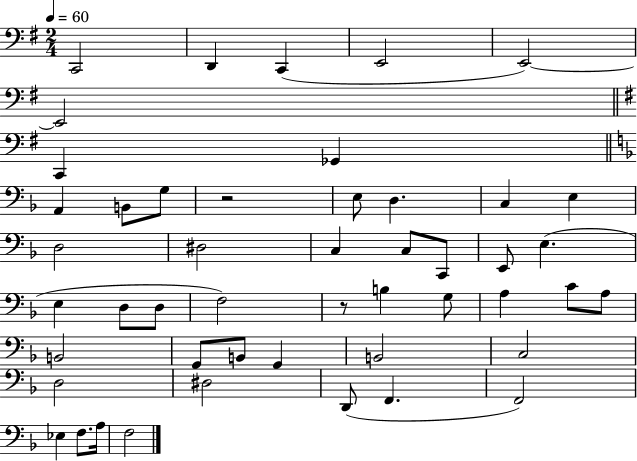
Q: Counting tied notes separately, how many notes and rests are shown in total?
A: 48